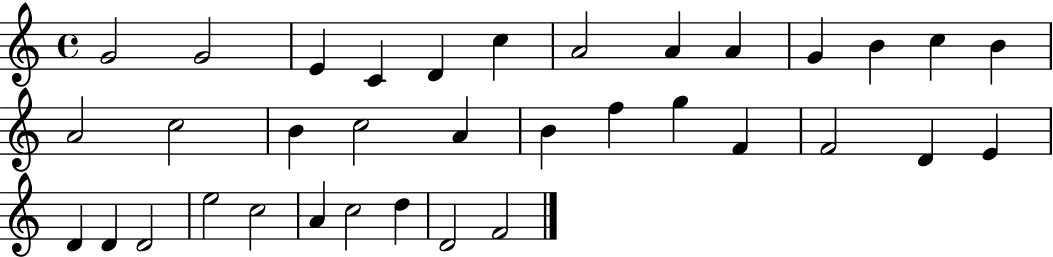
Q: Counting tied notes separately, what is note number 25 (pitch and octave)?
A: E4